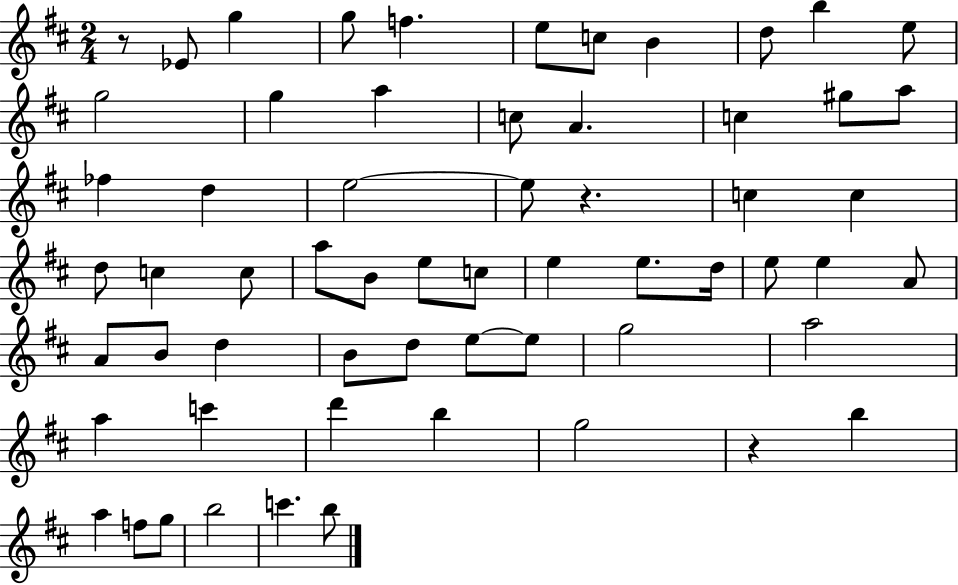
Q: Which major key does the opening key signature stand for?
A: D major